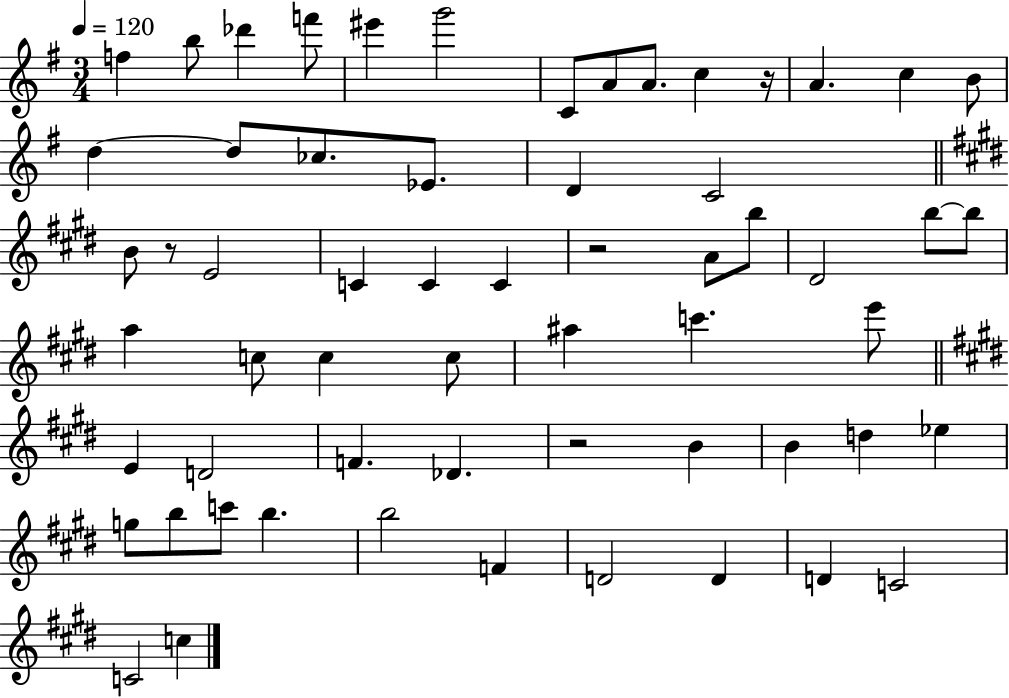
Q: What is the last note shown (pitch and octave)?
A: C5